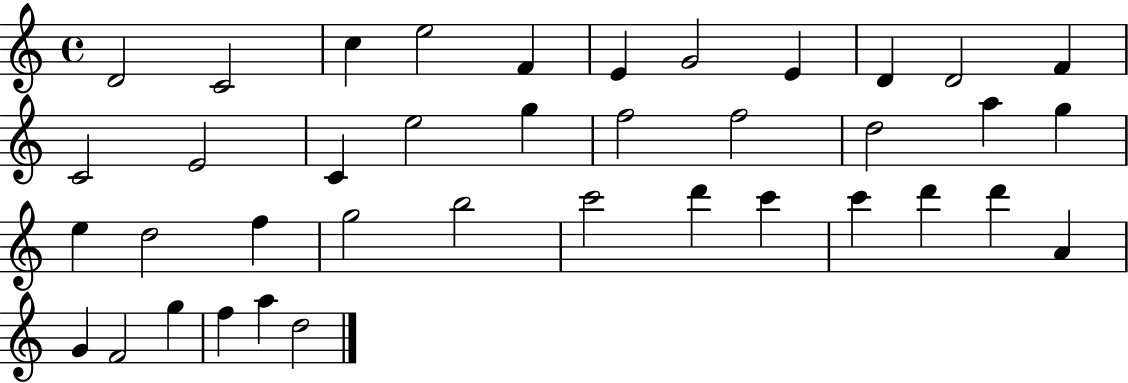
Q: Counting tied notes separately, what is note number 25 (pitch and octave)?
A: G5